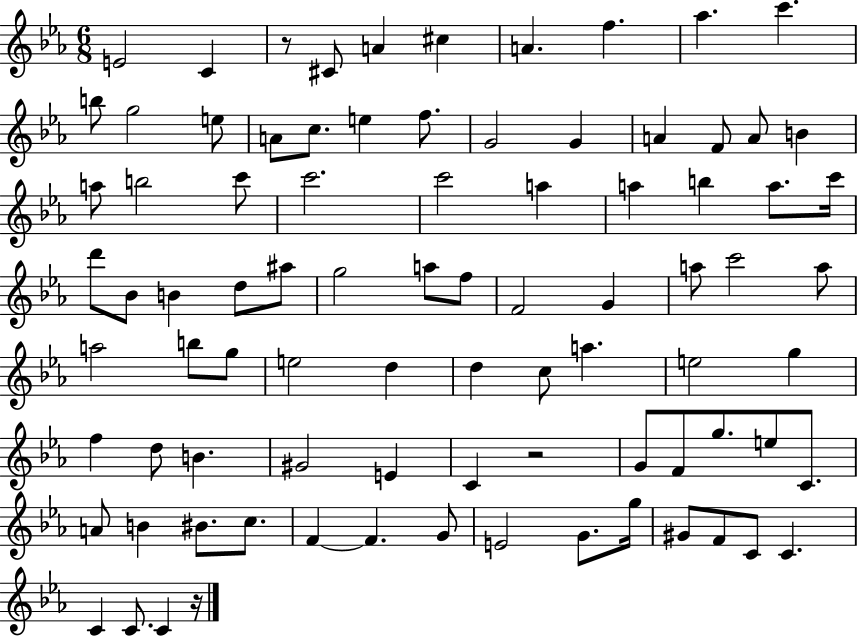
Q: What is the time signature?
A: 6/8